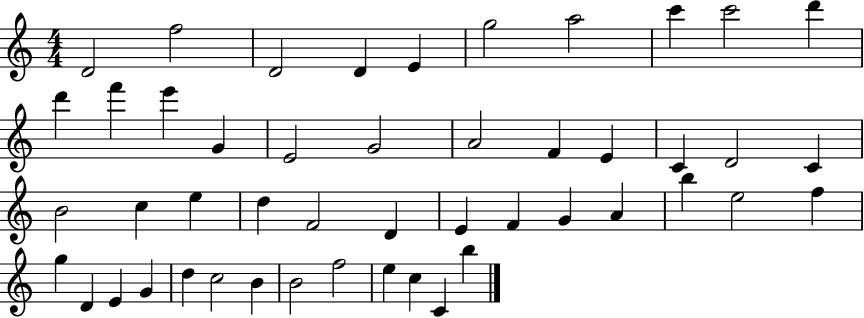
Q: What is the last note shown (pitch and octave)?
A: B5